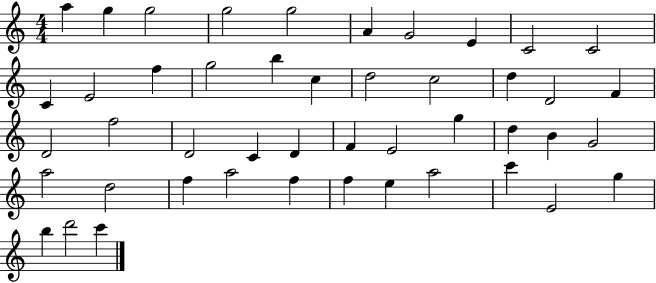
A5/q G5/q G5/h G5/h G5/h A4/q G4/h E4/q C4/h C4/h C4/q E4/h F5/q G5/h B5/q C5/q D5/h C5/h D5/q D4/h F4/q D4/h F5/h D4/h C4/q D4/q F4/q E4/h G5/q D5/q B4/q G4/h A5/h D5/h F5/q A5/h F5/q F5/q E5/q A5/h C6/q E4/h G5/q B5/q D6/h C6/q